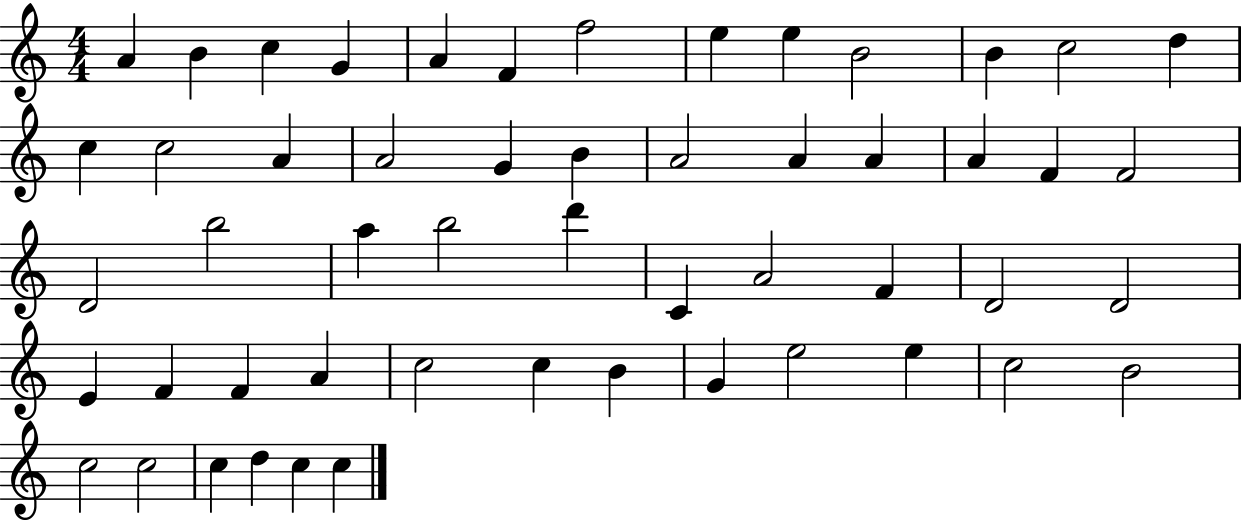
A4/q B4/q C5/q G4/q A4/q F4/q F5/h E5/q E5/q B4/h B4/q C5/h D5/q C5/q C5/h A4/q A4/h G4/q B4/q A4/h A4/q A4/q A4/q F4/q F4/h D4/h B5/h A5/q B5/h D6/q C4/q A4/h F4/q D4/h D4/h E4/q F4/q F4/q A4/q C5/h C5/q B4/q G4/q E5/h E5/q C5/h B4/h C5/h C5/h C5/q D5/q C5/q C5/q